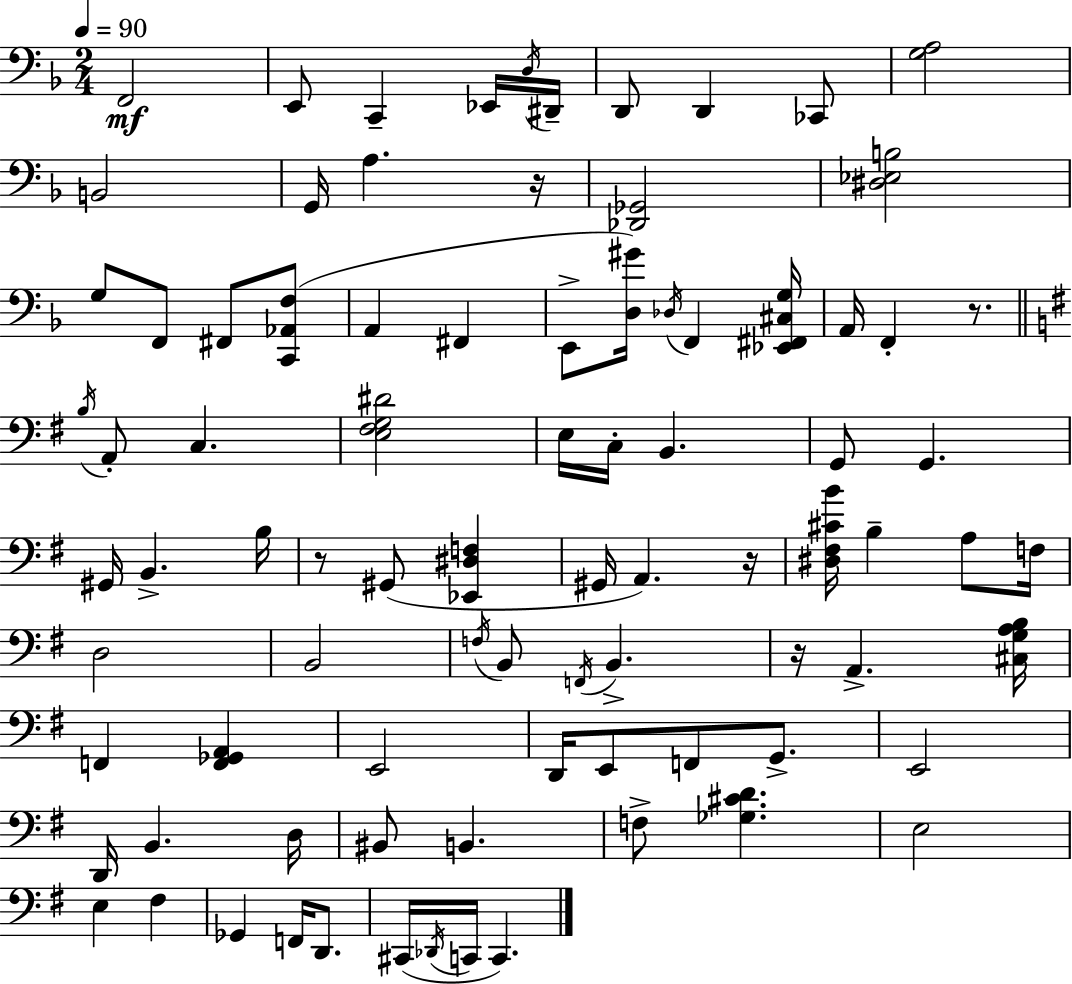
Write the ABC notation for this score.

X:1
T:
M:2/4
L:1/8
Q:1/4=90
K:F clef=bass
!mf!F,,4 | E,, !tenuto!C,,2 _E,,/2 {/D,/2} !tenuto!^D,,/2 | D,, D,,2 _C,, | [G,A,]4 |
=B,,4 | G,,/2 A,3 z/2 | [_D,,_G,,]4 | [^D,_E,=B,]4 |
G, F,, ^F,, ([C,,_A,,=F,] | A,,2 ^F,,2 | !accent!E,, [D,^G]/2) {/_D,/2} F,,2 [_E,,^F,,^C,=G,]/2 | A,,/2 .F,,2 z3/2 ||
K:Em clef=bass
{/B,/2} .A,, C,3 | [E,F,G,^D]4 | E,/2 .C,/2 B,,3 | G,, G,,3 |
^G,,/2 !accent!B,,3 B,/2 | z (^G,, [_E,,^D,=F,]2 | ^G,,/2 A,,3) z/2 | [^D,F,^CB]/2 !tenuto!B,2 A, =F,/2 |
D,4 | B,,4 | {/=F,/2} B,, {/=F,,/2} !accent!B,,3 | z/2 !accent!A,,3 [^C,G,A,B,]/2 |
=F,,2 [=F,,_G,,A,,]2 | E,,4 | D,,/2 E,, =F,, !accent!G,,3/2 | E,,4 |
D,,/2 B,,3 D,/2 | ^B,, =B,,3 | !accent!=F, [_G,^CD]3 | E,4 |
E,2 F,2 | _G,,2 =F,,/2 D,,3/2 | (^C,,/2 {/_D,,/2} =C,,/2 =C,,3) |]